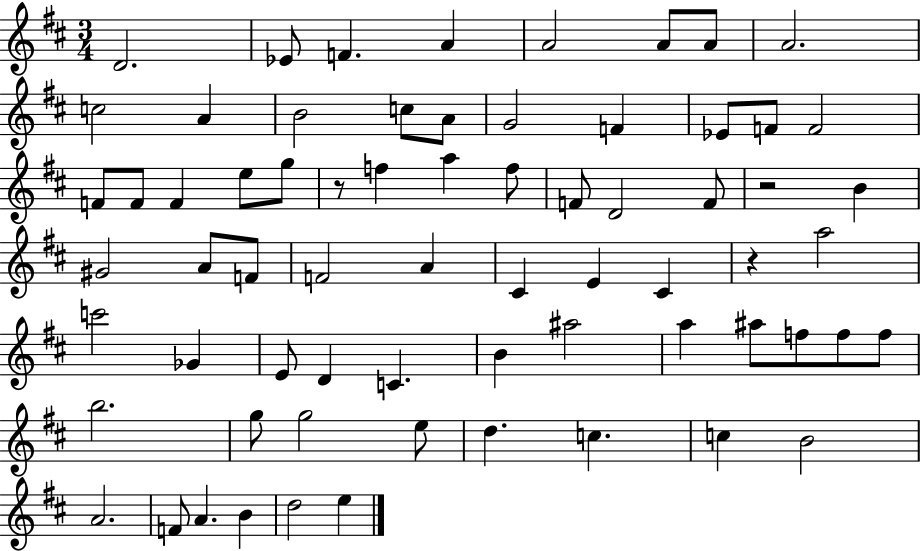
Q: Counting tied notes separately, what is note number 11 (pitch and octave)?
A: B4